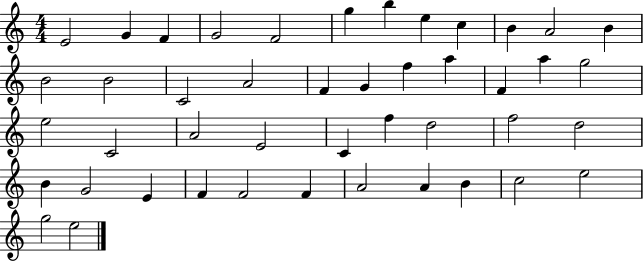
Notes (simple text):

E4/h G4/q F4/q G4/h F4/h G5/q B5/q E5/q C5/q B4/q A4/h B4/q B4/h B4/h C4/h A4/h F4/q G4/q F5/q A5/q F4/q A5/q G5/h E5/h C4/h A4/h E4/h C4/q F5/q D5/h F5/h D5/h B4/q G4/h E4/q F4/q F4/h F4/q A4/h A4/q B4/q C5/h E5/h G5/h E5/h